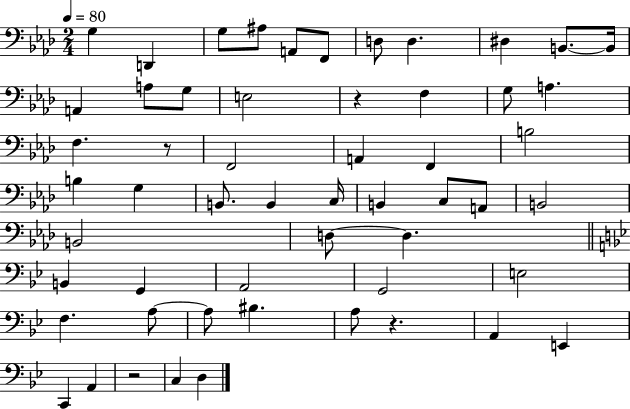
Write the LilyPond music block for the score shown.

{
  \clef bass
  \numericTimeSignature
  \time 2/4
  \key aes \major
  \tempo 4 = 80
  g4 d,4 | g8 ais8 a,8 f,8 | d8 d4. | dis4 b,8.~ b,16 | \break a,4 a8 g8 | e2 | r4 f4 | g8 a4. | \break f4. r8 | f,2 | a,4 f,4 | b2 | \break b4 g4 | b,8. b,4 c16 | b,4 c8 a,8 | b,2 | \break b,2 | d8~ d4. | \bar "||" \break \key bes \major b,4 g,4 | a,2 | g,2 | e2 | \break f4. a8~ | a8 bis4. | a8 r4. | a,4 e,4 | \break c,4 a,4 | r2 | c4 d4 | \bar "|."
}